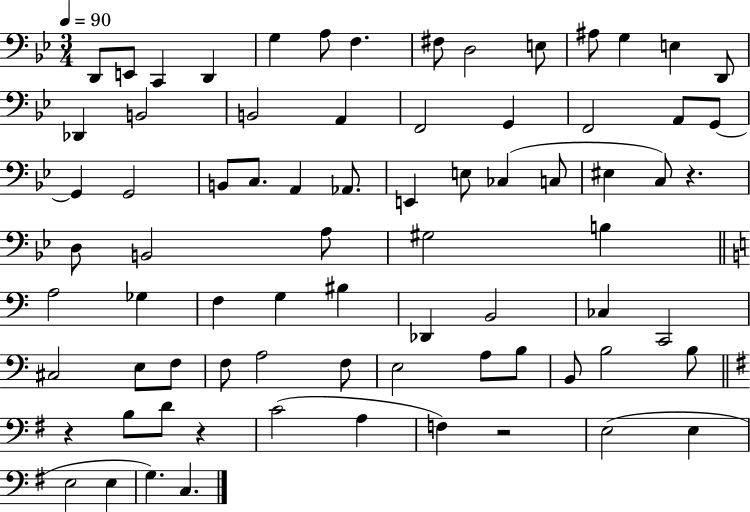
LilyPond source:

{
  \clef bass
  \numericTimeSignature
  \time 3/4
  \key bes \major
  \tempo 4 = 90
  d,8 e,8 c,4 d,4 | g4 a8 f4. | fis8 d2 e8 | ais8 g4 e4 d,8 | \break des,4 b,2 | b,2 a,4 | f,2 g,4 | f,2 a,8 g,8~ | \break g,4 g,2 | b,8 c8. a,4 aes,8. | e,4 e8 ces4( c8 | eis4 c8) r4. | \break d8 b,2 a8 | gis2 b4 | \bar "||" \break \key a \minor a2 ges4 | f4 g4 bis4 | des,4 b,2 | ces4 c,2 | \break cis2 e8 f8 | f8 a2 f8 | e2 a8 b8 | b,8 b2 b8 | \break \bar "||" \break \key g \major r4 b8 d'8 r4 | c'2( a4 | f4) r2 | e2( e4 | \break e2 e4 | g4.) c4. | \bar "|."
}